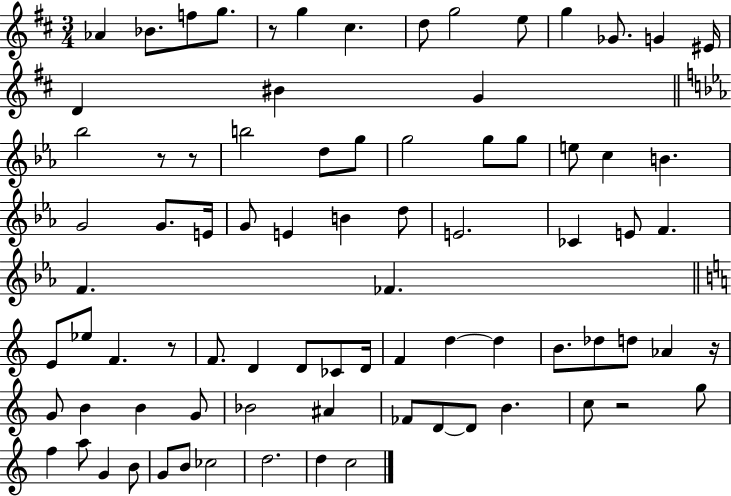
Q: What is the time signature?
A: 3/4